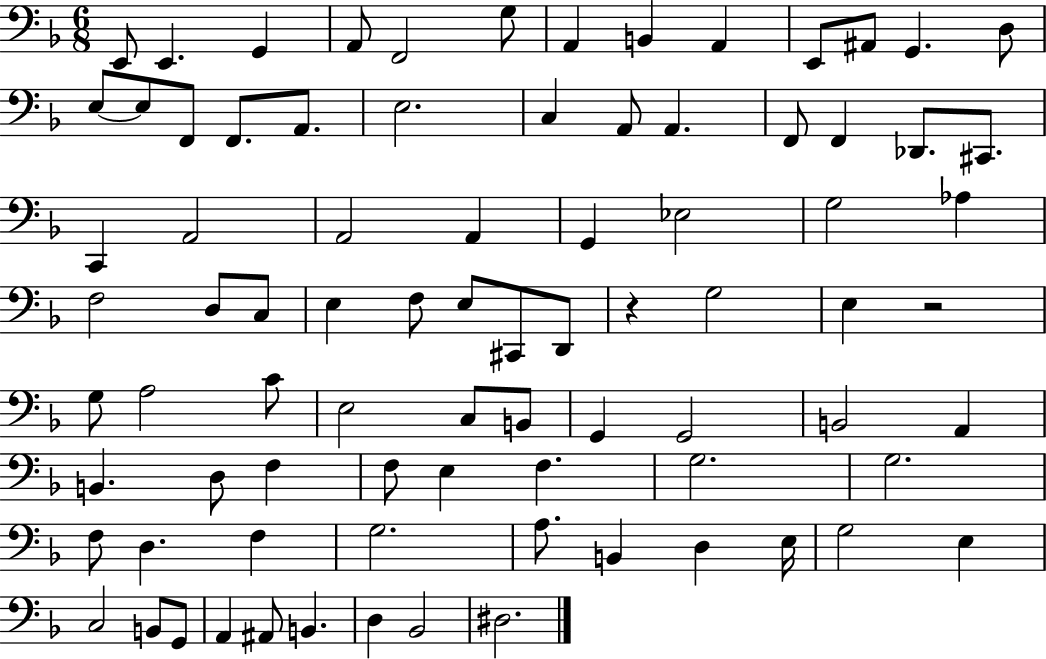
E2/e E2/q. G2/q A2/e F2/h G3/e A2/q B2/q A2/q E2/e A#2/e G2/q. D3/e E3/e E3/e F2/e F2/e. A2/e. E3/h. C3/q A2/e A2/q. F2/e F2/q Db2/e. C#2/e. C2/q A2/h A2/h A2/q G2/q Eb3/h G3/h Ab3/q F3/h D3/e C3/e E3/q F3/e E3/e C#2/e D2/e R/q G3/h E3/q R/h G3/e A3/h C4/e E3/h C3/e B2/e G2/q G2/h B2/h A2/q B2/q. D3/e F3/q F3/e E3/q F3/q. G3/h. G3/h. F3/e D3/q. F3/q G3/h. A3/e. B2/q D3/q E3/s G3/h E3/q C3/h B2/e G2/e A2/q A#2/e B2/q. D3/q Bb2/h D#3/h.